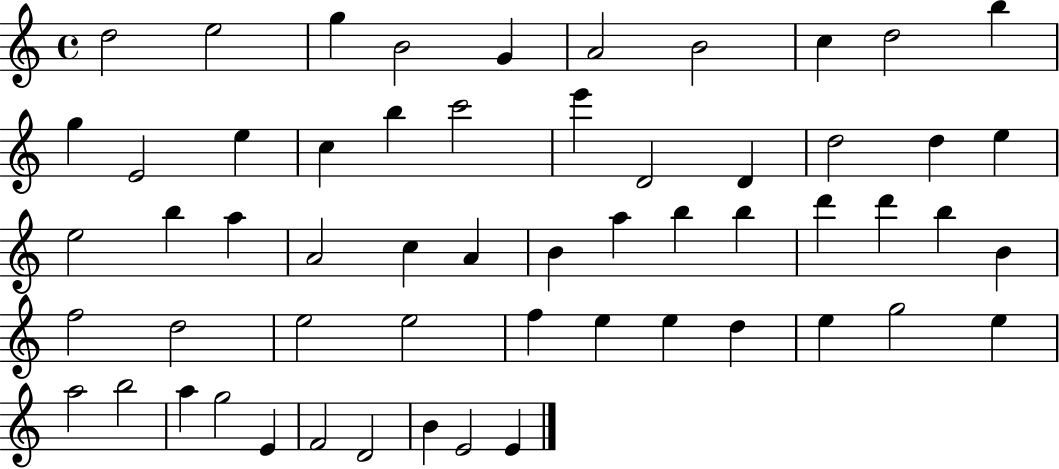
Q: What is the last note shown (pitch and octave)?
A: E4